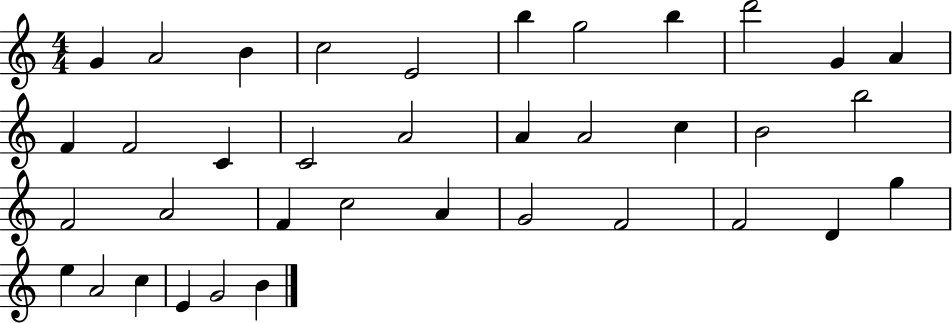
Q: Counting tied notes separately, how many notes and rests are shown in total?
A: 37